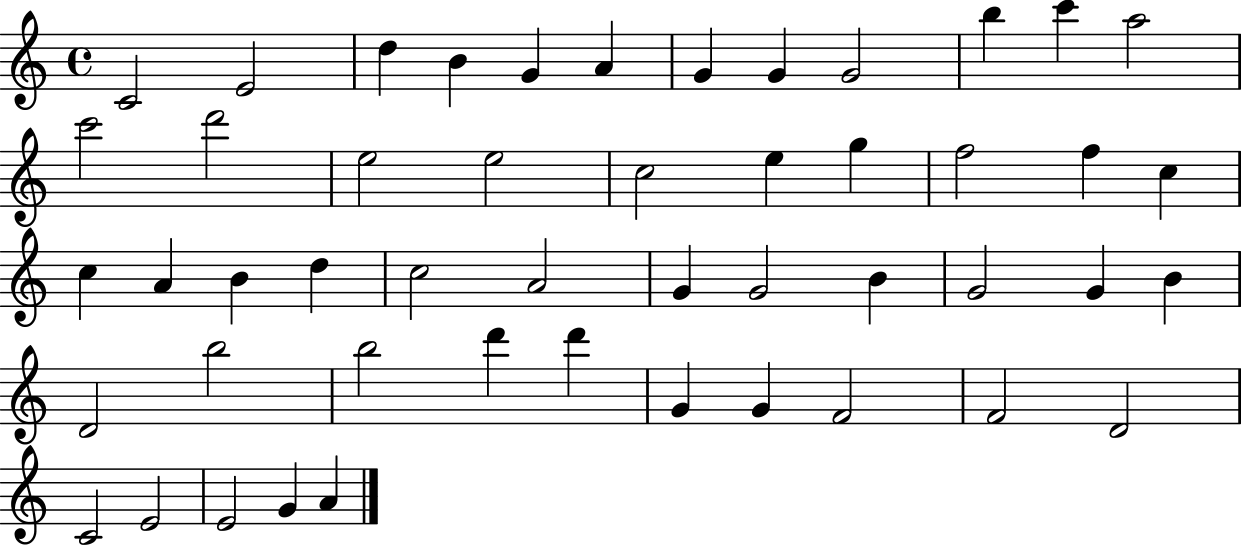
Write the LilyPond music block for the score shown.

{
  \clef treble
  \time 4/4
  \defaultTimeSignature
  \key c \major
  c'2 e'2 | d''4 b'4 g'4 a'4 | g'4 g'4 g'2 | b''4 c'''4 a''2 | \break c'''2 d'''2 | e''2 e''2 | c''2 e''4 g''4 | f''2 f''4 c''4 | \break c''4 a'4 b'4 d''4 | c''2 a'2 | g'4 g'2 b'4 | g'2 g'4 b'4 | \break d'2 b''2 | b''2 d'''4 d'''4 | g'4 g'4 f'2 | f'2 d'2 | \break c'2 e'2 | e'2 g'4 a'4 | \bar "|."
}